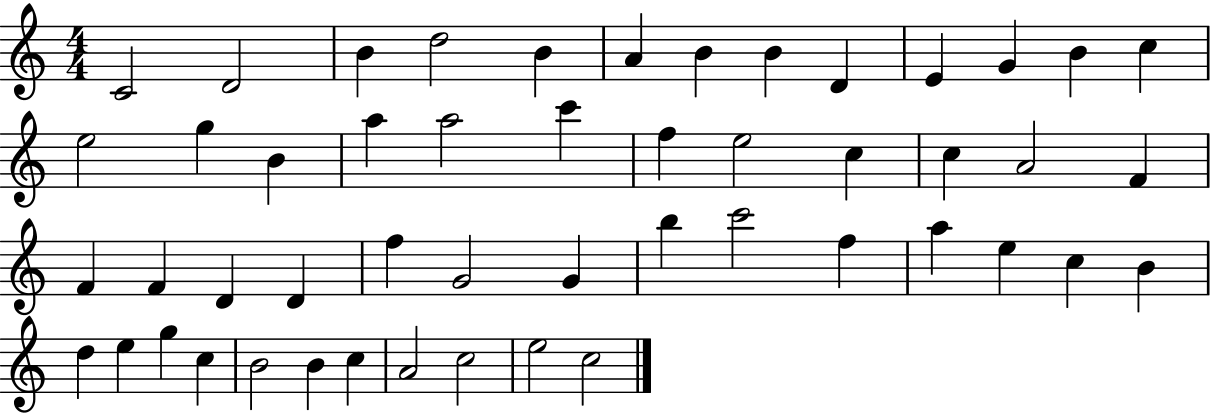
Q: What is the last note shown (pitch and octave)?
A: C5